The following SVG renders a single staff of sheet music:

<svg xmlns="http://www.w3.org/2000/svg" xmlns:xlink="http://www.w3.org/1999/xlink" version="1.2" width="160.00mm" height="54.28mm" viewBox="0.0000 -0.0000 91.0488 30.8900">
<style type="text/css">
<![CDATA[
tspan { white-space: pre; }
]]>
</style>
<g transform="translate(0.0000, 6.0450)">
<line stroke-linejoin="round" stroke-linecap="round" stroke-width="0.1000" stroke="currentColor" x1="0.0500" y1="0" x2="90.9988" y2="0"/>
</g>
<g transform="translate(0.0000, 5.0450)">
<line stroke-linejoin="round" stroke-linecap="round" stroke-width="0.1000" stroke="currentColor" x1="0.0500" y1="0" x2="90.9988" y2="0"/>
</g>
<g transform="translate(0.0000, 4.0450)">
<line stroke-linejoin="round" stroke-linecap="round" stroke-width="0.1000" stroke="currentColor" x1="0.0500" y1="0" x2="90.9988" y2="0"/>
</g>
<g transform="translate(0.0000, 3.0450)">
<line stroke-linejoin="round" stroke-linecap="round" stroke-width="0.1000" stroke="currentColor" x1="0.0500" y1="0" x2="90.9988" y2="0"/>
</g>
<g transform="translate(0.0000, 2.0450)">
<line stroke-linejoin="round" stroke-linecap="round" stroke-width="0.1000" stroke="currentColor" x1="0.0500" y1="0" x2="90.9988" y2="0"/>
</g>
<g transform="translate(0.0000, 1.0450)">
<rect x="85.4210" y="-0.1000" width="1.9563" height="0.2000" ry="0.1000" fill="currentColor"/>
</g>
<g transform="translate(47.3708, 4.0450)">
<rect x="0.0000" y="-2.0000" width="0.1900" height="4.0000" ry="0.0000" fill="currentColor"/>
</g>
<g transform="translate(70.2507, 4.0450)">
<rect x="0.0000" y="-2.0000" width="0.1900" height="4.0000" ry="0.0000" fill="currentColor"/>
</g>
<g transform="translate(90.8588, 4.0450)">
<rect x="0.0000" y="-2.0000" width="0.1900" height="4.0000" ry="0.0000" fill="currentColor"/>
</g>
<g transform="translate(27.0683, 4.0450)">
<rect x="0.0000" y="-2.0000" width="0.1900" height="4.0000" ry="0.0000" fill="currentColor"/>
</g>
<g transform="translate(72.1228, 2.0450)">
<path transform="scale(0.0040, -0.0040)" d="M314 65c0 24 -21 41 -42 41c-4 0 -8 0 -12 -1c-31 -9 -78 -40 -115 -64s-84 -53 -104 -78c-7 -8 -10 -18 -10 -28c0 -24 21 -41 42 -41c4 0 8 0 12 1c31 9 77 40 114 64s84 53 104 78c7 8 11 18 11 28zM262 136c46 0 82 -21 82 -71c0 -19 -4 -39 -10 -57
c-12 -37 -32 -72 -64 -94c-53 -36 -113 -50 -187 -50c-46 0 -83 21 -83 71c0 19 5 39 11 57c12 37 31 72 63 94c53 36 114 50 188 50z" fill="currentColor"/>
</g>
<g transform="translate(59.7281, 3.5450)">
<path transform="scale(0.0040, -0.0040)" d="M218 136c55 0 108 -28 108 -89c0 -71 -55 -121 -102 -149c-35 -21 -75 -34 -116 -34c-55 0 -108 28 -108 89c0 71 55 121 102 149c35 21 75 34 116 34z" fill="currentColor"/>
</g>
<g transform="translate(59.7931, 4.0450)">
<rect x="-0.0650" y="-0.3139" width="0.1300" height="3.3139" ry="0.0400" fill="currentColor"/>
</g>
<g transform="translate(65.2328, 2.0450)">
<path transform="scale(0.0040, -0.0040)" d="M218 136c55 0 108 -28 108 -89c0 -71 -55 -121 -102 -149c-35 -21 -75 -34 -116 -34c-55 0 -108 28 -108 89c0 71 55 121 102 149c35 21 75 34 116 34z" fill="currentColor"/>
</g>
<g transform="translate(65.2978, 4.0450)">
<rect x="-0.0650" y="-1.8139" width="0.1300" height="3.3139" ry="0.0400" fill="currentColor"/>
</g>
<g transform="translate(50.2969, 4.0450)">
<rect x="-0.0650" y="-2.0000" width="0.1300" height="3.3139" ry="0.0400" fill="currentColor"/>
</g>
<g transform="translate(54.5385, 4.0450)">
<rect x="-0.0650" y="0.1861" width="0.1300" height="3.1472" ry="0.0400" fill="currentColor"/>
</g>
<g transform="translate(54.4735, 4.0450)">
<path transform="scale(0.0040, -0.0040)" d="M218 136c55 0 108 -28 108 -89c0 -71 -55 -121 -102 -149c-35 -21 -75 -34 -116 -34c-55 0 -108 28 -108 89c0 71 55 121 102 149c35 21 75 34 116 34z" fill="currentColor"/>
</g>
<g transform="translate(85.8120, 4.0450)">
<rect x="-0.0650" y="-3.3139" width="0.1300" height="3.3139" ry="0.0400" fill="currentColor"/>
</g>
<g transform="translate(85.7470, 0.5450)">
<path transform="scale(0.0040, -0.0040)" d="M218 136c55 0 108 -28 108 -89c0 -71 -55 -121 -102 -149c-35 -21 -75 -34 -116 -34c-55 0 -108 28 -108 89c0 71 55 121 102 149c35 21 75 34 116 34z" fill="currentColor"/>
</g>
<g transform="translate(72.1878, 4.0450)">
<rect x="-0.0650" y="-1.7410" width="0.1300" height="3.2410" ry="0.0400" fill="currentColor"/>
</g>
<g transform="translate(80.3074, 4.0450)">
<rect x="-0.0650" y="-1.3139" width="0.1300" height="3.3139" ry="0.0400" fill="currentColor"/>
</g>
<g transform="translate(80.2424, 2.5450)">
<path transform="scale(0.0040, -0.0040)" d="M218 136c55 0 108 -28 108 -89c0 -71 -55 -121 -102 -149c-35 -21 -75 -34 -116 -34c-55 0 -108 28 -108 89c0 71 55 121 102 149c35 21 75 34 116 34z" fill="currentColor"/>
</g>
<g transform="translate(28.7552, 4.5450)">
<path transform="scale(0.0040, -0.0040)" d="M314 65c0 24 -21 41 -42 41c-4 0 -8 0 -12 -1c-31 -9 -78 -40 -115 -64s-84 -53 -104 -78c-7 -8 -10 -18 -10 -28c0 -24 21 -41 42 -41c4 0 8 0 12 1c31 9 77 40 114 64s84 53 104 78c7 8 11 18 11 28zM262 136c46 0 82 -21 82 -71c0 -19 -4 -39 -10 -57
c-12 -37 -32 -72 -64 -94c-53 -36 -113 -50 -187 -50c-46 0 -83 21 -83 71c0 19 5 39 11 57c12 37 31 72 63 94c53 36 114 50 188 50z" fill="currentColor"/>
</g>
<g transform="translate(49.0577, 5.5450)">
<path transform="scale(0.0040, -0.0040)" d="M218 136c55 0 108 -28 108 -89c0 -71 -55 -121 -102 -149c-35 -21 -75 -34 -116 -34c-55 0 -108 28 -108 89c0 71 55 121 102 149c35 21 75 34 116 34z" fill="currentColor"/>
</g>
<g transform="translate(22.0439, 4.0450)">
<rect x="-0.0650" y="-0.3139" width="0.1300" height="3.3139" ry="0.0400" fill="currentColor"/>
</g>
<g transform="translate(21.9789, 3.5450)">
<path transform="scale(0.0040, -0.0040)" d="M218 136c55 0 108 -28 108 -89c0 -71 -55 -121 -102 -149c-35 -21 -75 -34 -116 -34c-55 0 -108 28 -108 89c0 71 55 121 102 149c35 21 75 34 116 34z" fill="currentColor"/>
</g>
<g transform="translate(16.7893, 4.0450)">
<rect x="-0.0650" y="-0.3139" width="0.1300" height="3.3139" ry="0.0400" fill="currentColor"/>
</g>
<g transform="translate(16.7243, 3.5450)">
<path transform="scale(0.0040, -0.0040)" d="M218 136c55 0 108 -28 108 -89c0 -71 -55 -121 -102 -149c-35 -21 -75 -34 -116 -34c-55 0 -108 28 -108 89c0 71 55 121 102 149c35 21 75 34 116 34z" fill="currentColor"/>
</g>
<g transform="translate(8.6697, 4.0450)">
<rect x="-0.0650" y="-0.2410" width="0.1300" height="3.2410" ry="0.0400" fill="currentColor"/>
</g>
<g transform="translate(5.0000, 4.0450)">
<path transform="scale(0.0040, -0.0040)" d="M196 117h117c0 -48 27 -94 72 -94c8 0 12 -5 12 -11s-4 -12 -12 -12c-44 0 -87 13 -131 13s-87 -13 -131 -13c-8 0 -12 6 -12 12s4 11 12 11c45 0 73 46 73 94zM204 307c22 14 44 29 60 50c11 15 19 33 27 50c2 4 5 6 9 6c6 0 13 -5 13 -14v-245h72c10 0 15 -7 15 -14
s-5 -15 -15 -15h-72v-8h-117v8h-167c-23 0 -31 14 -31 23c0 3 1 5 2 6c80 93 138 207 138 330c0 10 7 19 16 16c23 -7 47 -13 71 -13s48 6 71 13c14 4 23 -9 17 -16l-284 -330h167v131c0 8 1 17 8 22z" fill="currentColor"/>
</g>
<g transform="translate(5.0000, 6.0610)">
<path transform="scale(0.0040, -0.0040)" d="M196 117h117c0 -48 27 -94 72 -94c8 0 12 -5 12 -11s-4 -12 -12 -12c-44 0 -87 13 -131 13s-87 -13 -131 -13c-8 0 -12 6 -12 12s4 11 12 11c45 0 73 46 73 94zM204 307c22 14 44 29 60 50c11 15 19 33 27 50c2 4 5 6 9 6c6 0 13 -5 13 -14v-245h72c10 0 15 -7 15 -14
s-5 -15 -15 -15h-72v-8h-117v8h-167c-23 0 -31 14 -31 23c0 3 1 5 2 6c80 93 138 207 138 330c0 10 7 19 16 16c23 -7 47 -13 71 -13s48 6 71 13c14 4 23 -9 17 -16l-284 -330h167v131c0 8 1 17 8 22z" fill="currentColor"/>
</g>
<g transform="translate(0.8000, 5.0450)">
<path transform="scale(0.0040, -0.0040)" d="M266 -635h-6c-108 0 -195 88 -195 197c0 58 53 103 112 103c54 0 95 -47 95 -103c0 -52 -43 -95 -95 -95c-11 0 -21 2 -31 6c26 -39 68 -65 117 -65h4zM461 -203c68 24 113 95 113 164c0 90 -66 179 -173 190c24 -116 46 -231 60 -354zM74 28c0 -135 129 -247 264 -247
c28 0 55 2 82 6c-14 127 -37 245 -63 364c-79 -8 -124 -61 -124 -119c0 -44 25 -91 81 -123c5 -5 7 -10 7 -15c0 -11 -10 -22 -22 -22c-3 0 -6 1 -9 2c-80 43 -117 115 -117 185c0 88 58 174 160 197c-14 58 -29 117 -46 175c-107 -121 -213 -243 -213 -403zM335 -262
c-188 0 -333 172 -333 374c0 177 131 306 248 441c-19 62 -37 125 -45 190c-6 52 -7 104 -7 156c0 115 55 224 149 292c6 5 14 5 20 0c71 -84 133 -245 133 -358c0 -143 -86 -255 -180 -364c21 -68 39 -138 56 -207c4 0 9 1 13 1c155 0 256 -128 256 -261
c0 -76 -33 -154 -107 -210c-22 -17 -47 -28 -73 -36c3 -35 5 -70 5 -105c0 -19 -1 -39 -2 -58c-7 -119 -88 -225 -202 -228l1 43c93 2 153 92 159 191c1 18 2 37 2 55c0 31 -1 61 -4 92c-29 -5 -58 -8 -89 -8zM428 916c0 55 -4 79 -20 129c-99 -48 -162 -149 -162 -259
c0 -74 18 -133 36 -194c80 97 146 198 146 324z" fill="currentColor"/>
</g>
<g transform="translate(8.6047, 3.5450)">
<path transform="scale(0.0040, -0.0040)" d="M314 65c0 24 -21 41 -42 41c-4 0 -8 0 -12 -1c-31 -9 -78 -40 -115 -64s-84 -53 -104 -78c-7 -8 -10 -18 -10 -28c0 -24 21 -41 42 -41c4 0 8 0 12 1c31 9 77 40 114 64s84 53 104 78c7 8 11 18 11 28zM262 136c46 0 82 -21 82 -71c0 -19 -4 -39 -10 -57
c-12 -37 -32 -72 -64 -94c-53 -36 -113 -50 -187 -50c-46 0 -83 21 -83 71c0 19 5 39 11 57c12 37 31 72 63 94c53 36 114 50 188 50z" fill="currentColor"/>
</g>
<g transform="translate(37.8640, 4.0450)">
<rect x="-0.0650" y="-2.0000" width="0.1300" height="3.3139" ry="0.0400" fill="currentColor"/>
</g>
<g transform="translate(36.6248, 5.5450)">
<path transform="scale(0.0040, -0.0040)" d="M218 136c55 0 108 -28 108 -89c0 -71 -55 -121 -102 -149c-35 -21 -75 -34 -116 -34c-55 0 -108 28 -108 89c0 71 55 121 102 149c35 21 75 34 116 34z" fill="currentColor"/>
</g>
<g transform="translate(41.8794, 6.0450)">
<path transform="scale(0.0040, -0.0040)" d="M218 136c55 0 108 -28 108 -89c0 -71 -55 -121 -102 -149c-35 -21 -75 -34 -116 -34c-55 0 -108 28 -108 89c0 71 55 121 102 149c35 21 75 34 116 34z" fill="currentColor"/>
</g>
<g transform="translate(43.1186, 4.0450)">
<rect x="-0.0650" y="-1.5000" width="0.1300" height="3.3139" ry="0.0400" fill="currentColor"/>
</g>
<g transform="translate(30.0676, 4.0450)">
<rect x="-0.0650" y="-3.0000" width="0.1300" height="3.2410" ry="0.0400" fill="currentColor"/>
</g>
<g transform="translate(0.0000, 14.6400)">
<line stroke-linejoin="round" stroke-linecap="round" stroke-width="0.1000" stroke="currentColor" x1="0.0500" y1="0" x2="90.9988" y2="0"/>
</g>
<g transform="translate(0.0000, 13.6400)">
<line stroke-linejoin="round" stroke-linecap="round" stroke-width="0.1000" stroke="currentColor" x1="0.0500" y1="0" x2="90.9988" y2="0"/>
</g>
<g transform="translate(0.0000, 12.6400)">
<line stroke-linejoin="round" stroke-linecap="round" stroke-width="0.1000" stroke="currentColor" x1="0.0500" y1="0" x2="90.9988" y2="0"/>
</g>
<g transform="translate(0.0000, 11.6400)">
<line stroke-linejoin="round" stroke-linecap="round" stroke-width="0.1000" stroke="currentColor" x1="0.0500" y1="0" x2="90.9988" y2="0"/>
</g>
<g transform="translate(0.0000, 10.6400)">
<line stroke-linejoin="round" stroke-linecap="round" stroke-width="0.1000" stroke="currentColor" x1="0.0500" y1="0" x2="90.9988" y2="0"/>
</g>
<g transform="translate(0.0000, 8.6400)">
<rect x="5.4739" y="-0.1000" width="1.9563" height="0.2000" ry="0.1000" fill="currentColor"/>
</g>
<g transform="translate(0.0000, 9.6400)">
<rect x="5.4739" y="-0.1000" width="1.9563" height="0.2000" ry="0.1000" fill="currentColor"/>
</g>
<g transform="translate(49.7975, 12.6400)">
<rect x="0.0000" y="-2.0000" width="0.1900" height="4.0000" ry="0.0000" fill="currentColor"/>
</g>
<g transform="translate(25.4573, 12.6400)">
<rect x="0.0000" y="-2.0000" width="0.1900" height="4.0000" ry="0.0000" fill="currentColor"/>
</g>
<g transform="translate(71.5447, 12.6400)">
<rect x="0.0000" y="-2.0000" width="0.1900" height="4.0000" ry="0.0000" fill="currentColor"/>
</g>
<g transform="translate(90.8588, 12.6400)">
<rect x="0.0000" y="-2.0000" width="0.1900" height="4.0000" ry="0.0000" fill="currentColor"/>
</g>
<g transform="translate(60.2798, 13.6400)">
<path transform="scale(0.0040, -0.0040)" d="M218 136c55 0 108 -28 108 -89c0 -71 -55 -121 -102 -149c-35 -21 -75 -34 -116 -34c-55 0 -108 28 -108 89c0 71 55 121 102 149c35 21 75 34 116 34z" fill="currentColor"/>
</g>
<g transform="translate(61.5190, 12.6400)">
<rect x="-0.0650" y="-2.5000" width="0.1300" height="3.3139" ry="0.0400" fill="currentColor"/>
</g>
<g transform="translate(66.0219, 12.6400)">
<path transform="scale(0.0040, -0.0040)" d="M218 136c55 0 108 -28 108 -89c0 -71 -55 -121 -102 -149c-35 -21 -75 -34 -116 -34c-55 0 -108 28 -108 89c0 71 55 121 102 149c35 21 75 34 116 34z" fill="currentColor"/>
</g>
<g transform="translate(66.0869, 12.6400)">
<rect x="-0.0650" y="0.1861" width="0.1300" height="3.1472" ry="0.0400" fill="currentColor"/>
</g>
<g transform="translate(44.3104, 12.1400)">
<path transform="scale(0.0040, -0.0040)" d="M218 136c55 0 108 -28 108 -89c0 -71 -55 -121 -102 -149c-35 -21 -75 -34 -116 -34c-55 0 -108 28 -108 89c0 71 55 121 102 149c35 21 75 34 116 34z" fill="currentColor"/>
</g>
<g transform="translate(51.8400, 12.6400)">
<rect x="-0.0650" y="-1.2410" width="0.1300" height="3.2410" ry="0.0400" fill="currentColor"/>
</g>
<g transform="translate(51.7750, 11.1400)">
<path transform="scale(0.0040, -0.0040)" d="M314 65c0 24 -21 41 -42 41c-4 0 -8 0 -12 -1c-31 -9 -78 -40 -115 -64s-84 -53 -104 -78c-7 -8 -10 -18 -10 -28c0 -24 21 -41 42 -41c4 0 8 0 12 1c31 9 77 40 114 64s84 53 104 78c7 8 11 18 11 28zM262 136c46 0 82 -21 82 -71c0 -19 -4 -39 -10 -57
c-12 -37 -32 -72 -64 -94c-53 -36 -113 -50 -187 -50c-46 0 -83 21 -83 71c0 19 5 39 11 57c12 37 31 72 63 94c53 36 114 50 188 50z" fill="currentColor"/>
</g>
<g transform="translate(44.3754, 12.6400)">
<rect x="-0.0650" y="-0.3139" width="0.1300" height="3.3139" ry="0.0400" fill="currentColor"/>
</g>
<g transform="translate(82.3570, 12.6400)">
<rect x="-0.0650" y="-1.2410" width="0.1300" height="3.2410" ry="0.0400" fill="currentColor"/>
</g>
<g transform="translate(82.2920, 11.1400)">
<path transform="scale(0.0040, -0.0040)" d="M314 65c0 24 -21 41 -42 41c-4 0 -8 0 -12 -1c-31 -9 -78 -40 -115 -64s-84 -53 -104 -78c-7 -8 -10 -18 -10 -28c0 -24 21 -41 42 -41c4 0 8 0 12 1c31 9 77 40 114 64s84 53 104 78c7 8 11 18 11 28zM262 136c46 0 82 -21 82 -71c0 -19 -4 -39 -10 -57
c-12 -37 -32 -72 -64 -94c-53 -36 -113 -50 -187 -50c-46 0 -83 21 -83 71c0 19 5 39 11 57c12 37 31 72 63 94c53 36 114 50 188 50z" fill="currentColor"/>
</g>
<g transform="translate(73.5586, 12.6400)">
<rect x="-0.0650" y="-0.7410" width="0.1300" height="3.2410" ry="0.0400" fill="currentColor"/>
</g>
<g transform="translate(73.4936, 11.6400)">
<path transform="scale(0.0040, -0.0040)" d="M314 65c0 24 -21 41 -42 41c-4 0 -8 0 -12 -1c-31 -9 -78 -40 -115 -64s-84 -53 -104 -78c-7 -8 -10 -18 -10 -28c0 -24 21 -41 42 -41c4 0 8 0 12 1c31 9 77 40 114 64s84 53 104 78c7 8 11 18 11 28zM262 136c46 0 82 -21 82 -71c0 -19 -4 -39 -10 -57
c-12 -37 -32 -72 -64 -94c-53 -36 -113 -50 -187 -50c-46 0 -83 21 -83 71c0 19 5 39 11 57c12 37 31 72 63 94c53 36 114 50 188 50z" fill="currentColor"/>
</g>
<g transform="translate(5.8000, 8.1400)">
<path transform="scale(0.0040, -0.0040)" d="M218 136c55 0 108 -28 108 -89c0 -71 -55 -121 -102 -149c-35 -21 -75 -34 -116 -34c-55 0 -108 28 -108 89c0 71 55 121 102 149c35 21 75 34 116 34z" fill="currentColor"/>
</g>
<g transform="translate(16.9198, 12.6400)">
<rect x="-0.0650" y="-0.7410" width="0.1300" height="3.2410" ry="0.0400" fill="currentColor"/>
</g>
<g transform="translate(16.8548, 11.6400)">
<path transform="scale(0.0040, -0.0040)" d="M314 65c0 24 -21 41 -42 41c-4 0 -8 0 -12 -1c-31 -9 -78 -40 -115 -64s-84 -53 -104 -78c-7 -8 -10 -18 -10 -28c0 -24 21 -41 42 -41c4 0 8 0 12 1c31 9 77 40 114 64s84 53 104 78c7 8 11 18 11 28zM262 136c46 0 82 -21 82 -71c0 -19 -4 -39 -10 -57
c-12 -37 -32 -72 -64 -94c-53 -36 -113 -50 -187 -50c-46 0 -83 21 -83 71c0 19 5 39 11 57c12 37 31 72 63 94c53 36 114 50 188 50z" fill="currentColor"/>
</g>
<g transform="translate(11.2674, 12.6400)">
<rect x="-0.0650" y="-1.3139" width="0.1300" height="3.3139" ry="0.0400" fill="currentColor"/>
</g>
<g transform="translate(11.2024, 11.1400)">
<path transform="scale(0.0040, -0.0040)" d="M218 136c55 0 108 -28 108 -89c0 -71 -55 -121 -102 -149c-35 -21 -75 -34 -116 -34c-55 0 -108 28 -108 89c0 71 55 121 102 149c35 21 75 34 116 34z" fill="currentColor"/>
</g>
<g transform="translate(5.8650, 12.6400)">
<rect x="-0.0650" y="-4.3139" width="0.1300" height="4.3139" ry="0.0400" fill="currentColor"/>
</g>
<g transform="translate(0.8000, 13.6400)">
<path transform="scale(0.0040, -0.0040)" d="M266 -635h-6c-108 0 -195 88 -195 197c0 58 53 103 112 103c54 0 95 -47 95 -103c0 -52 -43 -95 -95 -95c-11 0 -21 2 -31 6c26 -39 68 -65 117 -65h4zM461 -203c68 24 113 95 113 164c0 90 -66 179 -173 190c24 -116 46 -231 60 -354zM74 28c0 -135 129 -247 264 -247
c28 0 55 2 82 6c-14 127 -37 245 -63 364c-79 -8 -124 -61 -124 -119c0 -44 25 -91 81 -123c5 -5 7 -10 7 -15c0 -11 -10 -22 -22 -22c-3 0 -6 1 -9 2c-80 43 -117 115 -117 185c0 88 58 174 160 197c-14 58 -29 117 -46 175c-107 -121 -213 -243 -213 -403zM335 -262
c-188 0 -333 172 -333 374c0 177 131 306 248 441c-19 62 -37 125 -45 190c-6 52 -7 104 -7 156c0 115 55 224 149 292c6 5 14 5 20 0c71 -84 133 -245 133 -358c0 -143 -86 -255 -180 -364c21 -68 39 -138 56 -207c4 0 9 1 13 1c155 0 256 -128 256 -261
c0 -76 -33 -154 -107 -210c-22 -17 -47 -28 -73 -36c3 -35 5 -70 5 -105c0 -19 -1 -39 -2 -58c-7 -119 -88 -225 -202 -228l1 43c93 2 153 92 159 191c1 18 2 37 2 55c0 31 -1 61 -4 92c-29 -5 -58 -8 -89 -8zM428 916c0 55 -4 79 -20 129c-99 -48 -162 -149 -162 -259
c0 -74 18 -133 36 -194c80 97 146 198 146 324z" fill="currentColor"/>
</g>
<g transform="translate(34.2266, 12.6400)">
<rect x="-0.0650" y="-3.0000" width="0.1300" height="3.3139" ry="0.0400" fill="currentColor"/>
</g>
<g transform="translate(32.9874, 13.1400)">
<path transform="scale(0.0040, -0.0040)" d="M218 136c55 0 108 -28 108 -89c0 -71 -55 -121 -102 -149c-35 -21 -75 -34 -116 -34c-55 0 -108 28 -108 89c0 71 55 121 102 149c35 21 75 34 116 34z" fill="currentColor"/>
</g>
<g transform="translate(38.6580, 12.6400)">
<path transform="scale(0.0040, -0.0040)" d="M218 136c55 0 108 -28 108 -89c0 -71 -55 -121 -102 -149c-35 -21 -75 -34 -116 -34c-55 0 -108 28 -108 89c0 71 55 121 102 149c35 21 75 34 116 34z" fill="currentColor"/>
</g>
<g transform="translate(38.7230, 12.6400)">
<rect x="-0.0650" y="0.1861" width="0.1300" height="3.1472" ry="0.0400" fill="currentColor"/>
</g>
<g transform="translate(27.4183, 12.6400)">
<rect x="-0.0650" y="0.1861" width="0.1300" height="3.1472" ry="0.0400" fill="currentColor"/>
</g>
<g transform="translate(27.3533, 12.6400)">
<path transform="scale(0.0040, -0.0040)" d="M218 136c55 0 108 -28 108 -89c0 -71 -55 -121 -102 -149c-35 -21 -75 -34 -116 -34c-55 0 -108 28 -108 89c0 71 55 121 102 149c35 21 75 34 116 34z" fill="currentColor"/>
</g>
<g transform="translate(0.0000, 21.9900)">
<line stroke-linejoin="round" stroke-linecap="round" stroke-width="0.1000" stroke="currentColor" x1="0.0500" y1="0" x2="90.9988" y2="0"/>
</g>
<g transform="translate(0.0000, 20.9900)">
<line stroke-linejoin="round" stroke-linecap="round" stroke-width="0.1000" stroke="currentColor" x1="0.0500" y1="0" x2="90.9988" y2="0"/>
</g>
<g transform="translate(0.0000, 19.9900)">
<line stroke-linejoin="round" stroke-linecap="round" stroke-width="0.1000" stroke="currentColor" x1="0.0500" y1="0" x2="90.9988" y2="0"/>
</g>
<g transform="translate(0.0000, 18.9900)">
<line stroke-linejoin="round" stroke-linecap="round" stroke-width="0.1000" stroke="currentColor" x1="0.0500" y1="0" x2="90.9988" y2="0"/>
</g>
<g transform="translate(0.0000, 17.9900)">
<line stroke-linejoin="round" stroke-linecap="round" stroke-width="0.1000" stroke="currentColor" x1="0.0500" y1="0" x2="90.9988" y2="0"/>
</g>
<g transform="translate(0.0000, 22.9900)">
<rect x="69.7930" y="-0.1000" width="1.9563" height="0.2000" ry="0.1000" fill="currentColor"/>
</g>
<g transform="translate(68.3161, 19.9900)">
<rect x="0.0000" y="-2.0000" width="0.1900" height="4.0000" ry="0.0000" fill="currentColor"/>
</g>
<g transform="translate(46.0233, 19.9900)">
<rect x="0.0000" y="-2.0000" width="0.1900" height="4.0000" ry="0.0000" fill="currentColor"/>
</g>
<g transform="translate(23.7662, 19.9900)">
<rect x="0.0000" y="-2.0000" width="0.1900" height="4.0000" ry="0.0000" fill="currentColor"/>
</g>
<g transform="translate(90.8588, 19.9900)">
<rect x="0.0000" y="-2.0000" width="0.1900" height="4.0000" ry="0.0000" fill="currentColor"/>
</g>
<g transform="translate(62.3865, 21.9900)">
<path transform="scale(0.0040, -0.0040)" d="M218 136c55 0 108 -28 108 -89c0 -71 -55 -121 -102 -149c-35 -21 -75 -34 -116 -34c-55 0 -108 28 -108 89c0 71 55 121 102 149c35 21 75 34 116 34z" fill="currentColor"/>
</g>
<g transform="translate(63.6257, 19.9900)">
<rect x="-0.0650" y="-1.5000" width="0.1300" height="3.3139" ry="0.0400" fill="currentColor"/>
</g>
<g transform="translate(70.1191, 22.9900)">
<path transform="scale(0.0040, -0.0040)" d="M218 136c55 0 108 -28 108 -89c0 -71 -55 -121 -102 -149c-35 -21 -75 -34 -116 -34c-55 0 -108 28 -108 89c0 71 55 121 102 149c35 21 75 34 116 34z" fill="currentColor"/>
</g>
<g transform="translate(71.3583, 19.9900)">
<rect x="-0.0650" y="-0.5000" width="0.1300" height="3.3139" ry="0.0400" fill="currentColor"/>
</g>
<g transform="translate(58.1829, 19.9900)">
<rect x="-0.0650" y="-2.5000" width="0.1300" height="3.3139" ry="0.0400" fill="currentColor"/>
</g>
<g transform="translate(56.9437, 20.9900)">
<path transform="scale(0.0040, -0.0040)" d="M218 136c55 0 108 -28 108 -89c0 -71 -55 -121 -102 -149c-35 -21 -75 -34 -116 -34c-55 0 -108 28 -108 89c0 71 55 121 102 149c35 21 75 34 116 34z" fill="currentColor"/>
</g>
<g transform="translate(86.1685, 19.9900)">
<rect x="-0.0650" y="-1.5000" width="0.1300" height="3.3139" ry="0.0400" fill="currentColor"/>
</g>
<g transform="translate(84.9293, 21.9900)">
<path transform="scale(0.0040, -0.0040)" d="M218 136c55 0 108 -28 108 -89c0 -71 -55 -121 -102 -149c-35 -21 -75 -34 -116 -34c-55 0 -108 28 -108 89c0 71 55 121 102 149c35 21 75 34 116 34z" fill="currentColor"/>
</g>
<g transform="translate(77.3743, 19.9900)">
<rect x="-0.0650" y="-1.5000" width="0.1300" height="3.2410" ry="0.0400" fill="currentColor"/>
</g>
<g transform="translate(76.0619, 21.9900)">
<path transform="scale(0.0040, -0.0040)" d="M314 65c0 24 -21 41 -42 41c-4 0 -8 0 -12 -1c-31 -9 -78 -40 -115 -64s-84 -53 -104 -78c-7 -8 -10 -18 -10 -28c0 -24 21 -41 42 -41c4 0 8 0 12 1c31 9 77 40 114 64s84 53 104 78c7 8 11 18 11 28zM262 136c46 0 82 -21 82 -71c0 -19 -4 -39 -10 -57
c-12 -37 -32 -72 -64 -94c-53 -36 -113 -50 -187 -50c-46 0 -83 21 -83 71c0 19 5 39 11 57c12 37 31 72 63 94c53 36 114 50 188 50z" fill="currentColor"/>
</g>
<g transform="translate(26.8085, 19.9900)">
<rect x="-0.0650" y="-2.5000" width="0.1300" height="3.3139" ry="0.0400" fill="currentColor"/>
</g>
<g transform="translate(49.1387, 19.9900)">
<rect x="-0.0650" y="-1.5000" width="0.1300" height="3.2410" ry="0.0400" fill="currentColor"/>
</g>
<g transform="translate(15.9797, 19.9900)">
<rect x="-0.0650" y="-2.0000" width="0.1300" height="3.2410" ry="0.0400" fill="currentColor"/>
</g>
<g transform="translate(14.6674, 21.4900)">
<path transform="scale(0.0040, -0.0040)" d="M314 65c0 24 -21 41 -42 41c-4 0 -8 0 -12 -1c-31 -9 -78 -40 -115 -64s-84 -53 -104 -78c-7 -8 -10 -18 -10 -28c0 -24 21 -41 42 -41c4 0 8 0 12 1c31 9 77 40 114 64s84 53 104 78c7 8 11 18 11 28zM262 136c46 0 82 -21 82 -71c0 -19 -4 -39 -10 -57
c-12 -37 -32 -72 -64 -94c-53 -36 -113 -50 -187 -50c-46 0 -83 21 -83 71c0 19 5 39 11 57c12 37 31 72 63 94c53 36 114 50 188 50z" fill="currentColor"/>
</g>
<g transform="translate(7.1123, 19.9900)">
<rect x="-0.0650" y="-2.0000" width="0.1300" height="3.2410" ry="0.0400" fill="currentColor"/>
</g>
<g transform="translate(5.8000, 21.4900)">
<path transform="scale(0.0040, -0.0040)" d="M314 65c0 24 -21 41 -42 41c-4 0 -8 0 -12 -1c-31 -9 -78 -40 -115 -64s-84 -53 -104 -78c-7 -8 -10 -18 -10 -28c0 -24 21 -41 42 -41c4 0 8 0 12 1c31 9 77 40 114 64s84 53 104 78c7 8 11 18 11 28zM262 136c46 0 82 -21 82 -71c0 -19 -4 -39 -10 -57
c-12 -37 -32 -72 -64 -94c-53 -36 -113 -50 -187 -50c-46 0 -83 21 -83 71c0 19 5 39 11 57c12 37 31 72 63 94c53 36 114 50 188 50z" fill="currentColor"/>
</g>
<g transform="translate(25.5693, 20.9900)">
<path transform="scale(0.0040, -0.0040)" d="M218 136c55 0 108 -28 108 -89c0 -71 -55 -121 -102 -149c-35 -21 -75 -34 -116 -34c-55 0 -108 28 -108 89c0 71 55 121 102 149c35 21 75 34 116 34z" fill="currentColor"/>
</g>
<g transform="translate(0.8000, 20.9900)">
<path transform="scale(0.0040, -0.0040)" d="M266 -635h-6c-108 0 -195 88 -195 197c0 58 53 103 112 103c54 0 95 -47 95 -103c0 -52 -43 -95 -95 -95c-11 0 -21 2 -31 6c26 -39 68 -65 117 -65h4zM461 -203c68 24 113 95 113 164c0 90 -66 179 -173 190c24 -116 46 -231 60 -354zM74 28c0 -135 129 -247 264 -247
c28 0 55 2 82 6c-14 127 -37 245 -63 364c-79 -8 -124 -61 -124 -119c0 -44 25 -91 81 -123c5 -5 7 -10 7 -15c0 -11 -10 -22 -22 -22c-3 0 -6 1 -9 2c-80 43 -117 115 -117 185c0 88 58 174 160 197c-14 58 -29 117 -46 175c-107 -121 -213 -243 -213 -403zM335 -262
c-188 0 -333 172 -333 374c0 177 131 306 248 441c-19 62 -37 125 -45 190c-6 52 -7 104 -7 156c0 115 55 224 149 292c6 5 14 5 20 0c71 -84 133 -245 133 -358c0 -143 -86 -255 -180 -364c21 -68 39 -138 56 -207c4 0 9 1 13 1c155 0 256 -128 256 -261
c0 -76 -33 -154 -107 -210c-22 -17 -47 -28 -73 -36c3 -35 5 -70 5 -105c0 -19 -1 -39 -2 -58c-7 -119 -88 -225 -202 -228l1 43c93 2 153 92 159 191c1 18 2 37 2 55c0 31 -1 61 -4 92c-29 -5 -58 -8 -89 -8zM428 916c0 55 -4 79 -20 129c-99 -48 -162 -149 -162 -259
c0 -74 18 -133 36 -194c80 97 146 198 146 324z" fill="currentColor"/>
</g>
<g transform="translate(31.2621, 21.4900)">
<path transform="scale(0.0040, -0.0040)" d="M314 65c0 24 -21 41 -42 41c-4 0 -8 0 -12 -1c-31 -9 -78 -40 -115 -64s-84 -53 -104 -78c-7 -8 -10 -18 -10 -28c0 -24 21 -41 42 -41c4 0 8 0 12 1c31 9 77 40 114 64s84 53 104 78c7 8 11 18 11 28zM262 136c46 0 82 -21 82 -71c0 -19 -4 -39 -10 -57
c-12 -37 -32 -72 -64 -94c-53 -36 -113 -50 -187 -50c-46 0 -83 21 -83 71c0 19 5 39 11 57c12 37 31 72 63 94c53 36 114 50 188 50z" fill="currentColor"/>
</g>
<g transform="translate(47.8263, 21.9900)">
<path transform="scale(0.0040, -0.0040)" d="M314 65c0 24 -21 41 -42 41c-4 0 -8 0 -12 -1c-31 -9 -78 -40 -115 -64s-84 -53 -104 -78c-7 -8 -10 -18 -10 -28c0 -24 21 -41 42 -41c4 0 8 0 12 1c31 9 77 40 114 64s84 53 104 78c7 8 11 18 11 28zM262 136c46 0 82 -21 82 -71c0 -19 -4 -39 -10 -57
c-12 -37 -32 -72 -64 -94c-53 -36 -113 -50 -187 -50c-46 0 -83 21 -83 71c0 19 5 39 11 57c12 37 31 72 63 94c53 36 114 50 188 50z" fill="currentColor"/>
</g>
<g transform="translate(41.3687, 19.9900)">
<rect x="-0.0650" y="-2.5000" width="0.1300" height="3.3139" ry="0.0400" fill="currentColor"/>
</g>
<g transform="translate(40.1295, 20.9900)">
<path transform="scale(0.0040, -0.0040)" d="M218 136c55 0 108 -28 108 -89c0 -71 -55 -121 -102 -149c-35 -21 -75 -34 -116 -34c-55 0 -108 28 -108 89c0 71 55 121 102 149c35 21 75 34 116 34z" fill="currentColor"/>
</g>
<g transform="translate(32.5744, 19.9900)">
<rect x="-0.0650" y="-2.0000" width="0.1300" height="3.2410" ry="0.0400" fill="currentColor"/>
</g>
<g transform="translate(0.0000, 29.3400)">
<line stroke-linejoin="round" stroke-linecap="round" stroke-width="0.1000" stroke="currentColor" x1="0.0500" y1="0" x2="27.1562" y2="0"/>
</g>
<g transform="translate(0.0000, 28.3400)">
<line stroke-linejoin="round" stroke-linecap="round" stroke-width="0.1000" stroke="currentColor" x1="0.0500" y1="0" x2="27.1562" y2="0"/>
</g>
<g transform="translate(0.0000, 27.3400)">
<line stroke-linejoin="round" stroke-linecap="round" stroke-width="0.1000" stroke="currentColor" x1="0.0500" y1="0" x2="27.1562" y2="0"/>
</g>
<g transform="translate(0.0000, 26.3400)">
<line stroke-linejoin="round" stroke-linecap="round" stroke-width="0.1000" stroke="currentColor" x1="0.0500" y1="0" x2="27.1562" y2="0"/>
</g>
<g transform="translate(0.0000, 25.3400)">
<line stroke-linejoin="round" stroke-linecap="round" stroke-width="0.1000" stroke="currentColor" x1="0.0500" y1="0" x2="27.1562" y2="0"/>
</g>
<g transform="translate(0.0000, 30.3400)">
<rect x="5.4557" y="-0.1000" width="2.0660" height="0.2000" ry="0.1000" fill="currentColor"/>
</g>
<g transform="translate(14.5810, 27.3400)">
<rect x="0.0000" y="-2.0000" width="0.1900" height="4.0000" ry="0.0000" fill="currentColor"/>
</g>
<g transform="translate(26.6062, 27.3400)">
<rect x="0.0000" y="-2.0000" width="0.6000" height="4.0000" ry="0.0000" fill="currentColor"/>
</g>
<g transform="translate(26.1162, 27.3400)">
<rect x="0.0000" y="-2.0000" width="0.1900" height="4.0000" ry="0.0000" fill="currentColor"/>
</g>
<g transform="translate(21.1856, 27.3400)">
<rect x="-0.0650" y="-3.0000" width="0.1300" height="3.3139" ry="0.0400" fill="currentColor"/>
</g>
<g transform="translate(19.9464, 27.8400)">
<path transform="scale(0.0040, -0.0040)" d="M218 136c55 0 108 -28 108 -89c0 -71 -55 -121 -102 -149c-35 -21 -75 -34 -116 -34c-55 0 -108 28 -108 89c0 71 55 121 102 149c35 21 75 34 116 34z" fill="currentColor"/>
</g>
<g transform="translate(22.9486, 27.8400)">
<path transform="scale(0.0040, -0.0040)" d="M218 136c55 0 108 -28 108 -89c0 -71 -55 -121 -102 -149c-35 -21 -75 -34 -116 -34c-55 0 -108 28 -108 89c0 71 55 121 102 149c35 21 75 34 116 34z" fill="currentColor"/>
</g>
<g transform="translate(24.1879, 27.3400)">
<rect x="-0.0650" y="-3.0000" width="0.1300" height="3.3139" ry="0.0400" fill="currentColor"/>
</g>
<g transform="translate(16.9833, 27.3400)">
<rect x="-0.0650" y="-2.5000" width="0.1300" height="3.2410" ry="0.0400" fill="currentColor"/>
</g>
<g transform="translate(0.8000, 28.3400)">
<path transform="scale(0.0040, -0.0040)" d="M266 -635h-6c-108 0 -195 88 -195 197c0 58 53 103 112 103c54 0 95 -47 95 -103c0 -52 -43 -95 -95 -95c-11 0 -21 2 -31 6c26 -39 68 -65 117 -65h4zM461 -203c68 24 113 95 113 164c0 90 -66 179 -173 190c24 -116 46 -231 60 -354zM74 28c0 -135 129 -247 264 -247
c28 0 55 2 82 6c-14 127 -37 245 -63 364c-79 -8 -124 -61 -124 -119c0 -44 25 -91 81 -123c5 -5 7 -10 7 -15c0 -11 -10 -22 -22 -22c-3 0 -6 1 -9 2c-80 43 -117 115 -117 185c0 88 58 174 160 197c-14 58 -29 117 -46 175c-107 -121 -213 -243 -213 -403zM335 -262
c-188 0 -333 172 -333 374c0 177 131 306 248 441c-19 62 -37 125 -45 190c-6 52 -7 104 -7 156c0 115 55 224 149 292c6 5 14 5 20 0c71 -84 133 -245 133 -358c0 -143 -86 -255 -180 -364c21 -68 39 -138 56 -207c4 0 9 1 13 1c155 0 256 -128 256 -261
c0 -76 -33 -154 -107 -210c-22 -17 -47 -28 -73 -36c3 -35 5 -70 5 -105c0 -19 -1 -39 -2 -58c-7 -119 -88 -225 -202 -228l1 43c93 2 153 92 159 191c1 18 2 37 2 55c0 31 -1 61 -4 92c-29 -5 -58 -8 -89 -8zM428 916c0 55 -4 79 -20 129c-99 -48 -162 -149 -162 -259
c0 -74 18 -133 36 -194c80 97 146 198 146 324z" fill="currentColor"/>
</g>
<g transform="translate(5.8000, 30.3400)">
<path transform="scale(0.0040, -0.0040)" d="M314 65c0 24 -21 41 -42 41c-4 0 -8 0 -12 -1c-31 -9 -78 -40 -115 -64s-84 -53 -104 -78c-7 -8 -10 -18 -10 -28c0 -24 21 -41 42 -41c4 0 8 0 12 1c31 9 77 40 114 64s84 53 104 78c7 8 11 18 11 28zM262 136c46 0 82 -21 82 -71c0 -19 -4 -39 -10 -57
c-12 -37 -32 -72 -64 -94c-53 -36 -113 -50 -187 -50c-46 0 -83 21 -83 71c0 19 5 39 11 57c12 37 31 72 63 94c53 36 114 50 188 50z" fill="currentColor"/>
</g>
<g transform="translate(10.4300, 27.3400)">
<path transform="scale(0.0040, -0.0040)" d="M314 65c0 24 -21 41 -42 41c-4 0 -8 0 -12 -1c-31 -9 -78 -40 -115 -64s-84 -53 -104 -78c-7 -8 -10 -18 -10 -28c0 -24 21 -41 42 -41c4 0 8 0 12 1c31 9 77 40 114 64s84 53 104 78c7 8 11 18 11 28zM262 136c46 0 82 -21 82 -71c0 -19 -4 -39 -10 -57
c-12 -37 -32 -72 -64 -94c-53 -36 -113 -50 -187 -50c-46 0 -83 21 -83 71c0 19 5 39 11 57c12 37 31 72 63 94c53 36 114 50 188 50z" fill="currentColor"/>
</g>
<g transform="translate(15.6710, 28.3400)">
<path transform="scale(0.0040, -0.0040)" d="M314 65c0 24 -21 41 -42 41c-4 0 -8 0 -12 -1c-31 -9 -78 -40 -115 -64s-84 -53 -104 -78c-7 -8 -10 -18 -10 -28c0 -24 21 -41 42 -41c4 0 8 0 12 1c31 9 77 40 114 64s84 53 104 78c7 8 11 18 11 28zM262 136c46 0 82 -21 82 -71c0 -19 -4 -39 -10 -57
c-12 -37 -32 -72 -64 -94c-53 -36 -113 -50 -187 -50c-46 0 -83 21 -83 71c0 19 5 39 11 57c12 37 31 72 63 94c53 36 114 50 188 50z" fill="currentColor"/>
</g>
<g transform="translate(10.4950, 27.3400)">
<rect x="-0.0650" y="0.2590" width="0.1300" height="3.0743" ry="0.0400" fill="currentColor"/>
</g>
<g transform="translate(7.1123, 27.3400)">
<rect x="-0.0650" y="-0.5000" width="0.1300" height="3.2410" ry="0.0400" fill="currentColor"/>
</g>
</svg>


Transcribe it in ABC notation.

X:1
T:
M:4/4
L:1/8
K:C
c4 c2 c2 | A4 F2 E2 | F2 B2 c2 f2 | f4 e2 b2 |
d'2 e2 d4 | B2 A2 B2 c2 | e4 G2 B2 | d4 e4 |
F4 F4 | G2 F4 G2 | E4 G2 E2 | C2 E4 E2 |
C4 B4 | G4 A2 A2 |]